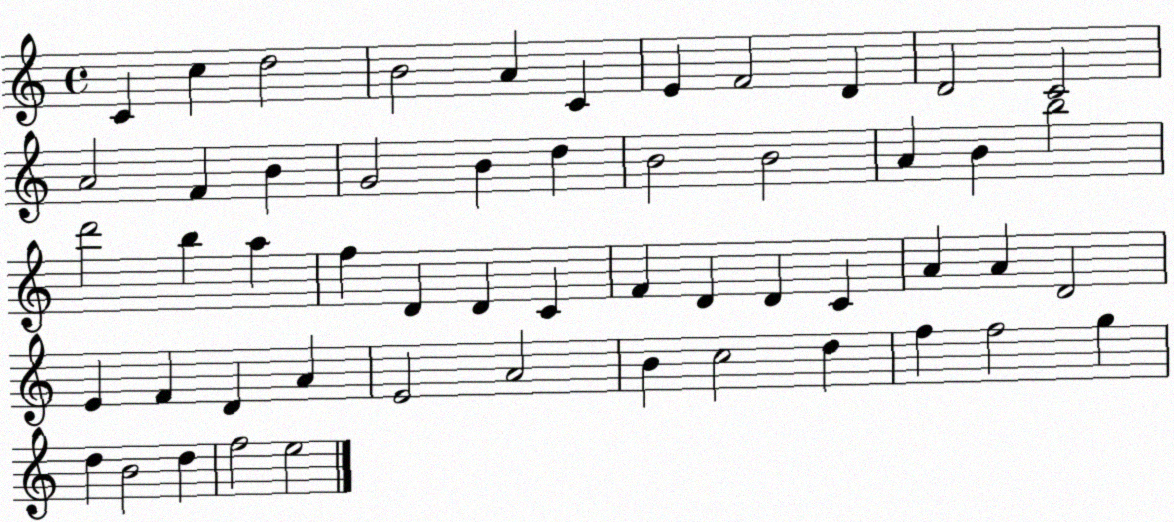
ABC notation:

X:1
T:
M:C
L:1/8
K:C
C2 c2 d4 | B4 A2 C2 | E2 F4 D2 | D4 C4 |
A4 F2 B2 | G4 B2 d2 | B4 B4 | A2 B2 b4 |
d'4 b2 a2 | f2 D2 D2 C2 | F2 D2 D2 C2 | A2 A2 D4 |
E2 F2 D2 A2 | E4 A4 | B2 c4 d2 | f2 f4 g2 |
d2 B4 d2 | f4 e4 |]